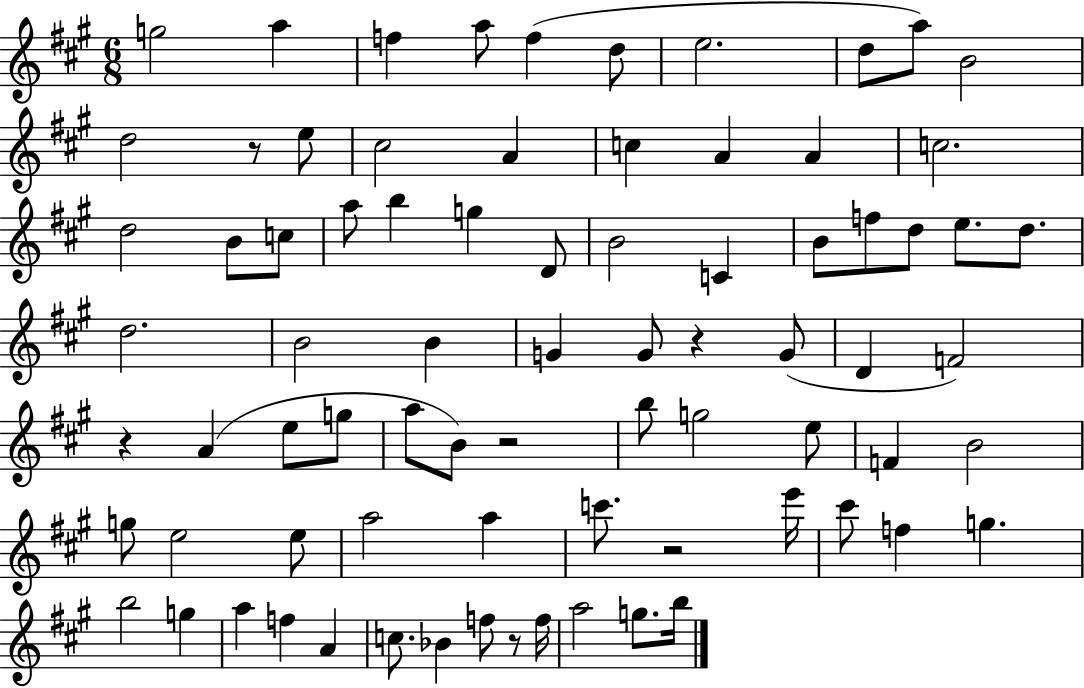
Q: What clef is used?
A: treble